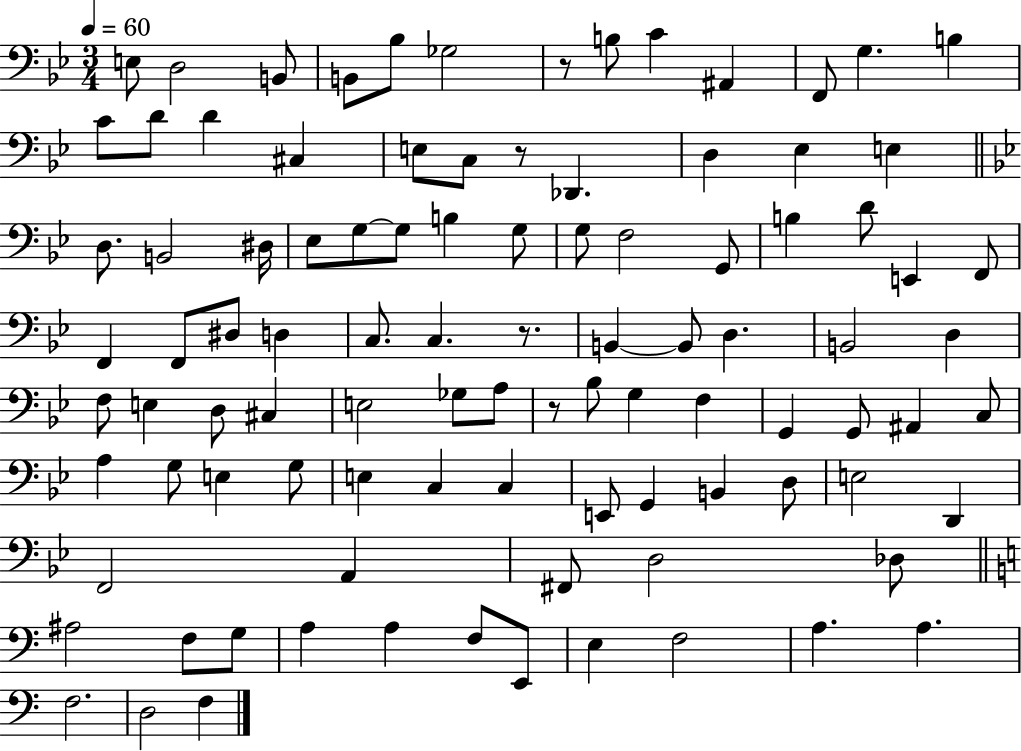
{
  \clef bass
  \numericTimeSignature
  \time 3/4
  \key bes \major
  \tempo 4 = 60
  e8 d2 b,8 | b,8 bes8 ges2 | r8 b8 c'4 ais,4 | f,8 g4. b4 | \break c'8 d'8 d'4 cis4 | e8 c8 r8 des,4. | d4 ees4 e4 | \bar "||" \break \key g \minor d8. b,2 dis16 | ees8 g8~ g8 b4 g8 | g8 f2 g,8 | b4 d'8 e,4 f,8 | \break f,4 f,8 dis8 d4 | c8. c4. r8. | b,4~ b,8 d4. | b,2 d4 | \break f8 e4 d8 cis4 | e2 ges8 a8 | r8 bes8 g4 f4 | g,4 g,8 ais,4 c8 | \break a4 g8 e4 g8 | e4 c4 c4 | e,8 g,4 b,4 d8 | e2 d,4 | \break f,2 a,4 | fis,8 d2 des8 | \bar "||" \break \key a \minor ais2 f8 g8 | a4 a4 f8 e,8 | e4 f2 | a4. a4. | \break f2. | d2 f4 | \bar "|."
}